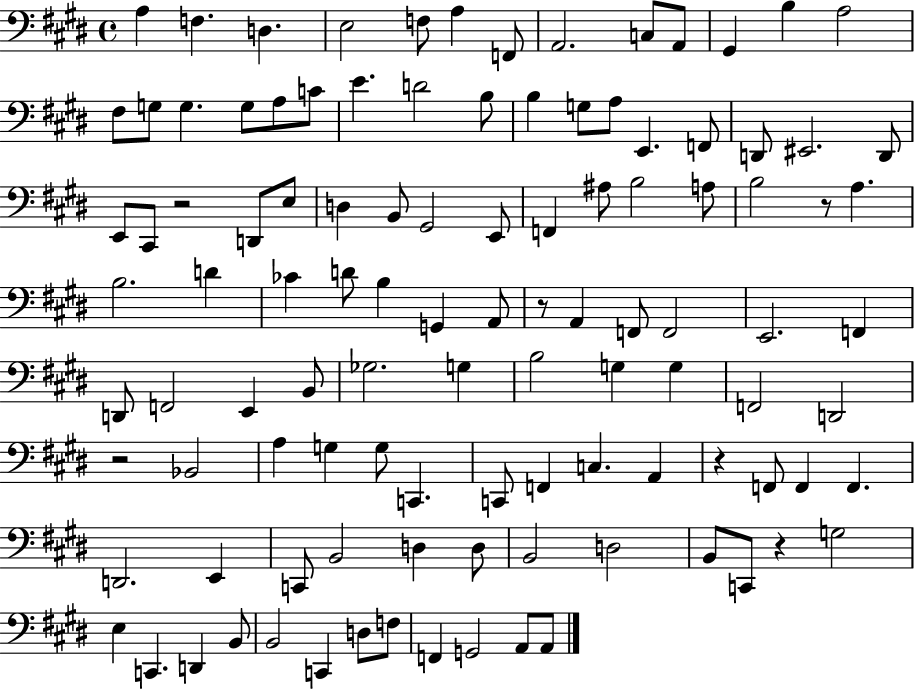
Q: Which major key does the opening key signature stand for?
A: E major